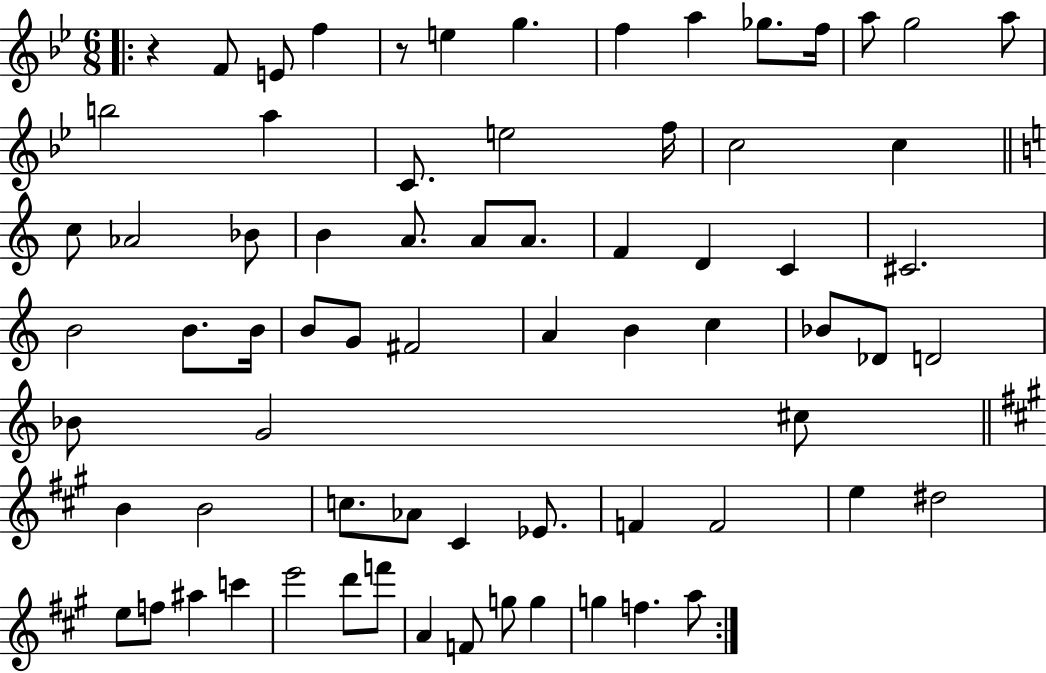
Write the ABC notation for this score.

X:1
T:
M:6/8
L:1/8
K:Bb
|: z2 F =E f2 | z =e2 g3 | f2 a2 _g3/2 f/2 | a g4 a |
=b4 a2 | C3/2 =e4 f/2 | c4 c2 ||
K:Am
c _A4 _B | B2 A3/2 A A3/2 | F2 D2 C2 | ^C6 |
B4 B3/2 B/2 | B G ^F4 | A2 B2 c2 | _B _D =D4 |
_B G4 ^c ||
K:A
B2 B4 | =c3/2 _A ^C2 _E3/2 | =F2 =F4 | e2 ^d4 |
e =f ^a2 =c'2 | e'4 d' =f' | A2 =F =g =g2 | =g2 =f3 a :|